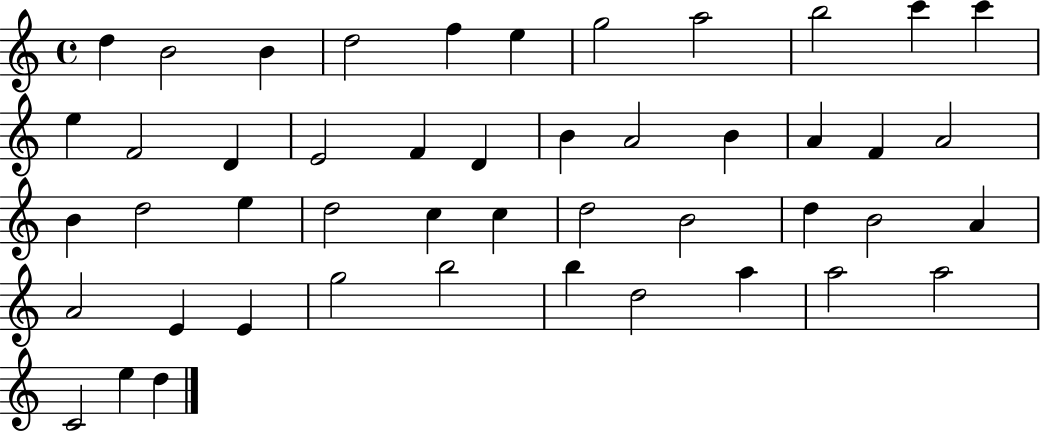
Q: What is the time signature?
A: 4/4